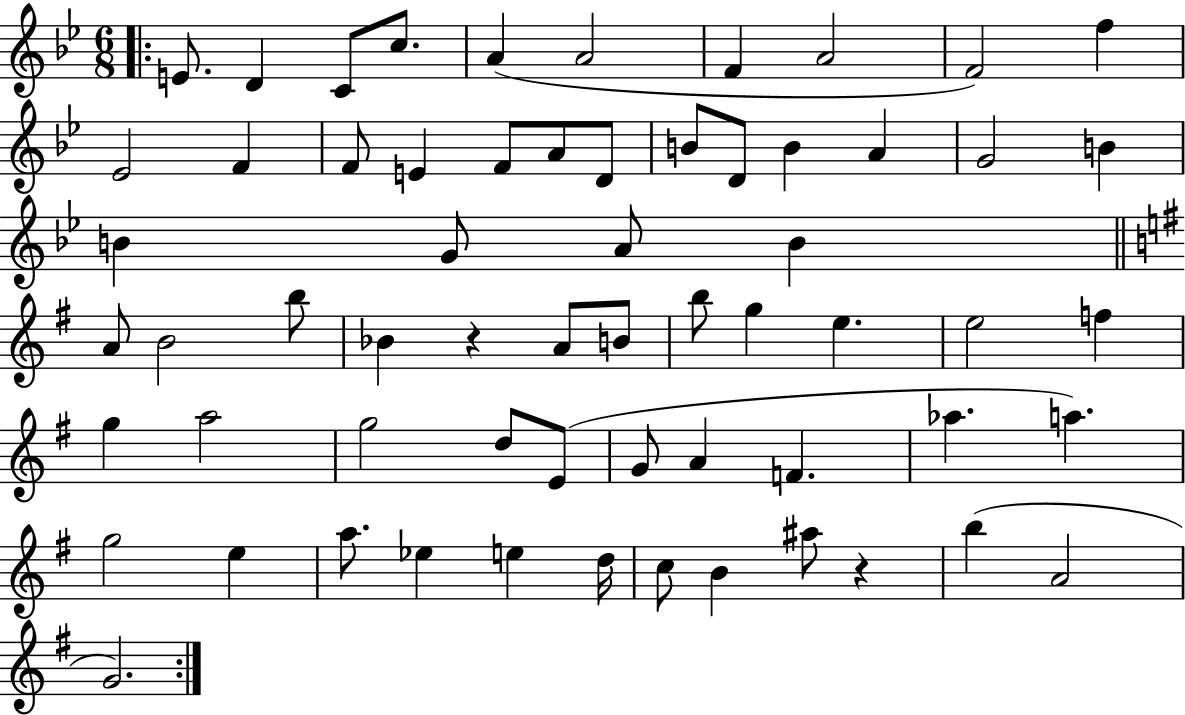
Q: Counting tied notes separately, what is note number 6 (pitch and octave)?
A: A4